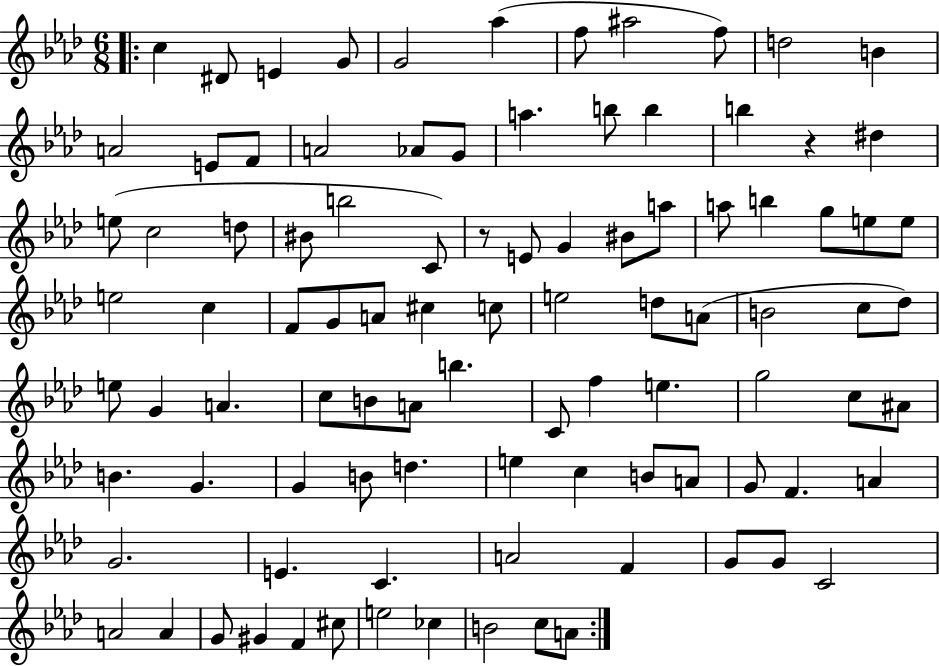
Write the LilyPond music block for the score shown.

{
  \clef treble
  \numericTimeSignature
  \time 6/8
  \key aes \major
  \repeat volta 2 { \bar ".|:" c''4 dis'8 e'4 g'8 | g'2 aes''4( | f''8 ais''2 f''8) | d''2 b'4 | \break a'2 e'8 f'8 | a'2 aes'8 g'8 | a''4. b''8 b''4 | b''4 r4 dis''4 | \break e''8( c''2 d''8 | bis'8 b''2 c'8) | r8 e'8 g'4 bis'8 a''8 | a''8 b''4 g''8 e''8 e''8 | \break e''2 c''4 | f'8 g'8 a'8 cis''4 c''8 | e''2 d''8 a'8( | b'2 c''8 des''8) | \break e''8 g'4 a'4. | c''8 b'8 a'8 b''4. | c'8 f''4 e''4. | g''2 c''8 ais'8 | \break b'4. g'4. | g'4 b'8 d''4. | e''4 c''4 b'8 a'8 | g'8 f'4. a'4 | \break g'2. | e'4. c'4. | a'2 f'4 | g'8 g'8 c'2 | \break a'2 a'4 | g'8 gis'4 f'4 cis''8 | e''2 ces''4 | b'2 c''8 a'8 | \break }
}